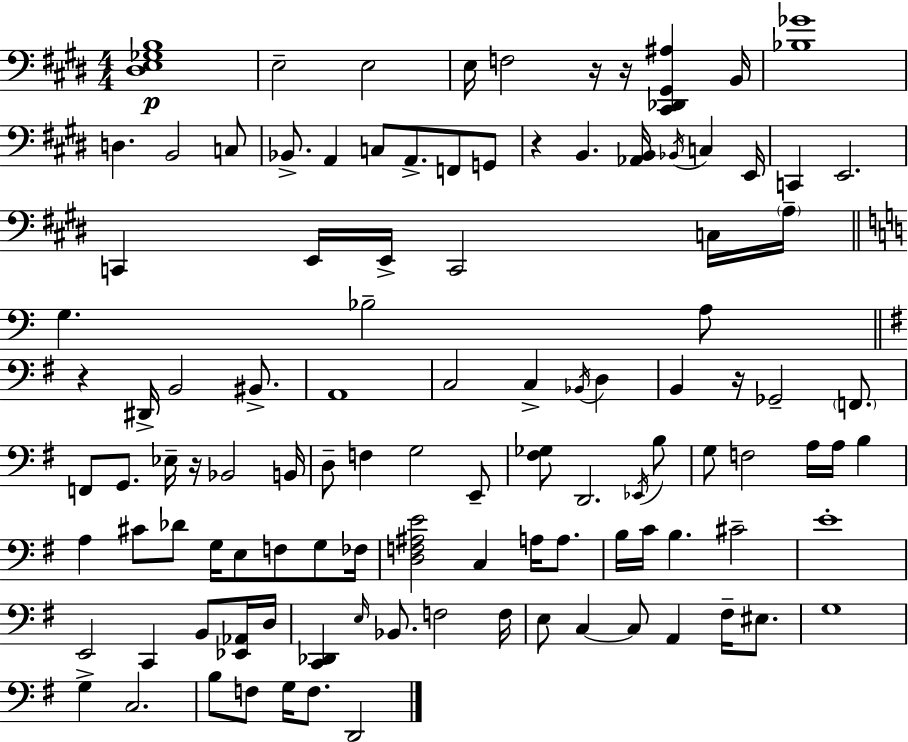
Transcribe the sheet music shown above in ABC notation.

X:1
T:
M:4/4
L:1/8
K:E clef=bass
!p![D,E,_G,B,]8 | !tenuto!E,4 E,4 | E,/2 =F,4 z/2 z/2 [C,,_D,,G,,^A,]2 B,,/2 | [_B,_G]8 |
=D,3 B,,4 =C, | !accent!_B,,3/2 A,,2 =C, !accent!A,,3/2 =F,, =G,, | z2 B,,3 [_A,,B,,]/2 {/_B,,/2} =C,2 E,,/2 | =C,,2 E,,6 |
=C,,2 E,,/2 !accent!E,,/2 =C,,4 =C,/2 !tenuto!A,/2 ||
K:C clef=bass
G,3 !tenuto!_B,4 A, ||
K:G clef=bass
z2 !accent!^D,,/2 B,,4 !accent!^B,,3/2 | A,,8 | C,4 !accent!C,2 {/_B,,/2} D,2 | B,,2 z/2 !tenuto!_G,,4 =F,,3/2 |
=F,, G,,3/2 !tenuto!_E,/2 z/2 _B,,4 =B,,/2 | !tenuto!D, =F,2 G,4 !tenuto!E,, | [F,_G,] D,,6 {/_E,,/2} B, | G, =F,4 A,/2 A,/2 B,2 |
A,2 ^C _D G,/2 E, =F, G, _F,/2 | [D,=F,^A,E]4 C,2 =A,/2 =A,3/2 | B,/2 C/2 B,3 !tenuto!^C4 | .E8 |
E,,4 C,,2 B,, [_E,,_A,,]/2 D,/2 | [C,,_D,,]2 {E,/2} _B,,3/2 =F,4 =F,/2 | E, C,2- C, A,,2 !tenuto!F,/2 ^E,3/2 | G,8 |
!accent!G,2 C,6 | B, =F, G,/2 =F,3/2 D,,4 |]